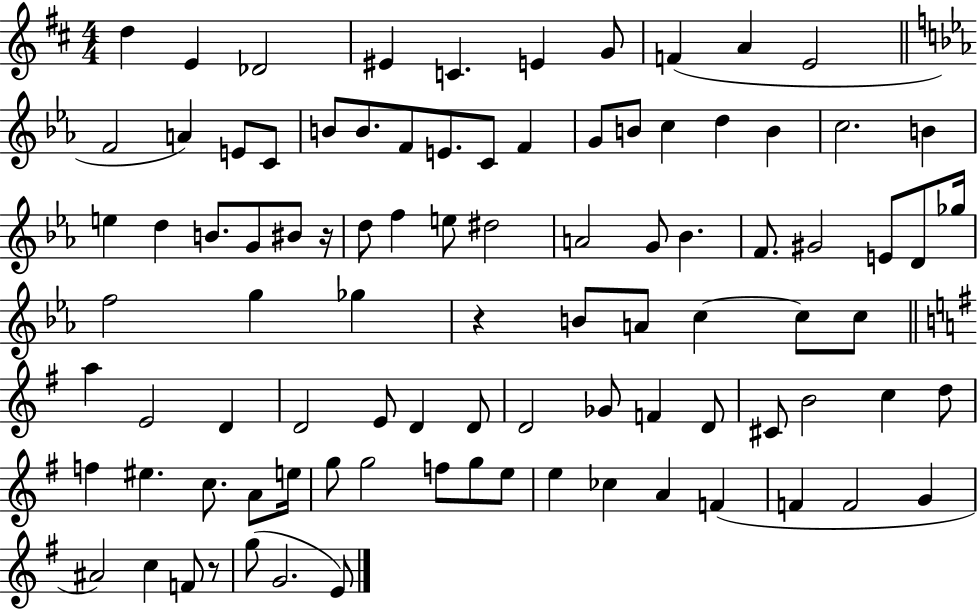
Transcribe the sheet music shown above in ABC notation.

X:1
T:
M:4/4
L:1/8
K:D
d2 E2 _D4 | ^E2 =C3 =E2 G | (=F2 A2 E4 ||
K:Eb
F4 =A2) =E C | =B =B3/2 F =E3/2 C F2 | G =B c2 d2 =B2 | c6 =B2 |
=e2 d2 =B3/2 G ^B z/2 | d f2 =e ^d4 | =A4 G B3 | F3/2 ^G4 =E D _g/2 |
f4 g2 _g2 | z2 =B =A c2- c c ||
K:Em
a2 E4 D2 | D4 E D2 D | D4 _G =F2 D | ^C B4 =c2 d |
=f2 ^e3 c3/2 A =e/2 | g g4 =f g e | e2 _c2 A2 (=F2 | =F2 =F4 G2 |
^A4) c2 =F z | (g G6 E) |]